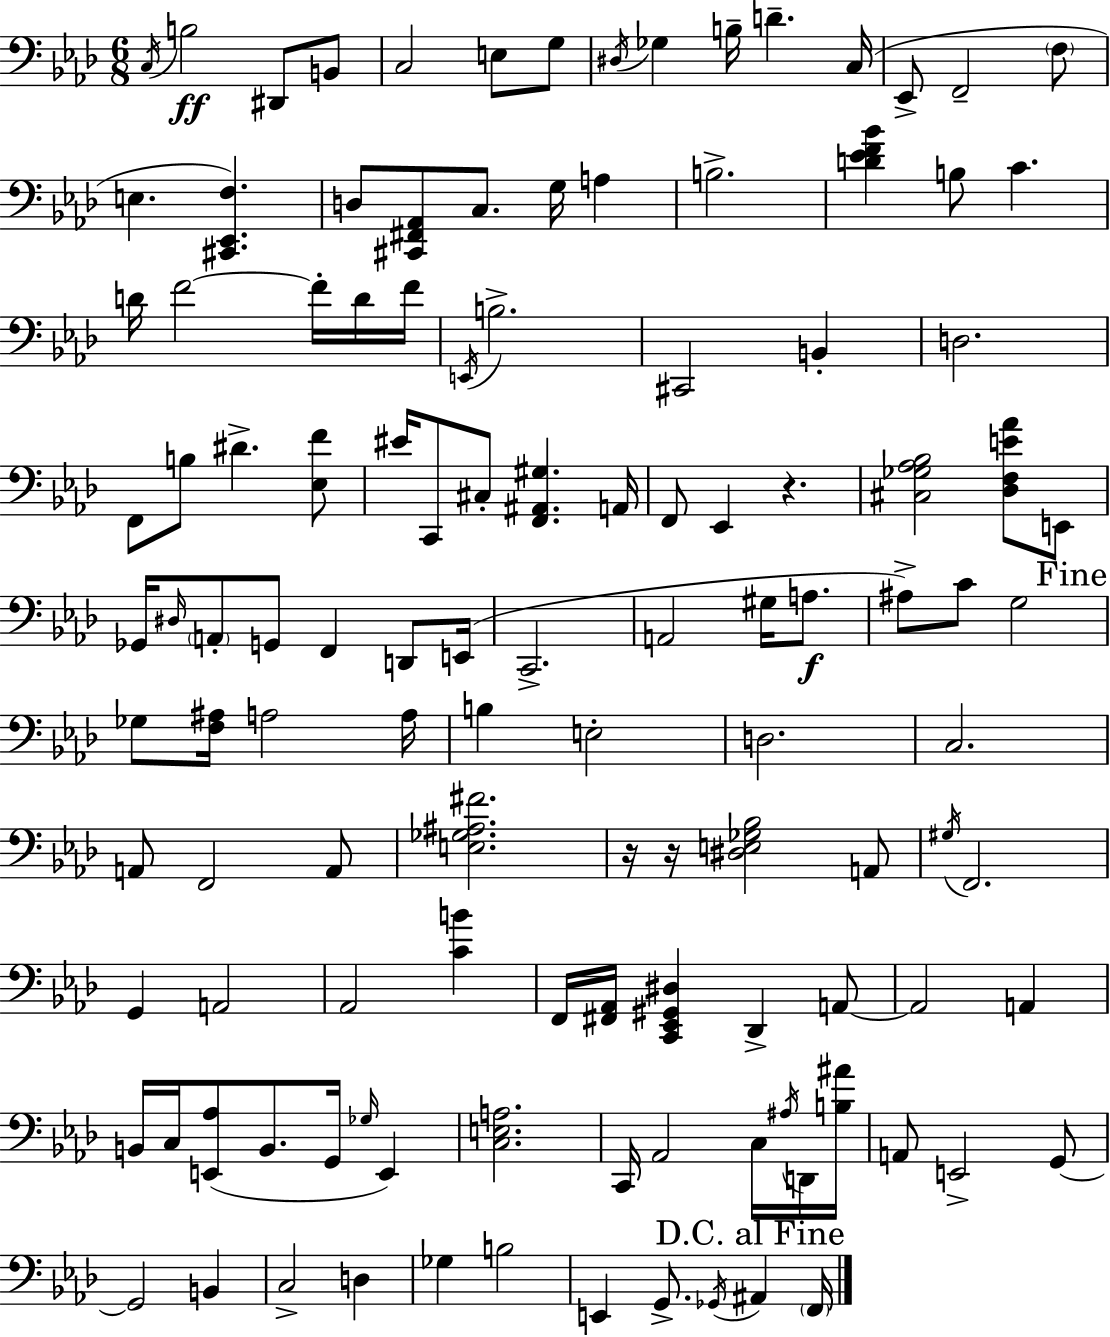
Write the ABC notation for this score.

X:1
T:
M:6/8
L:1/8
K:Fm clef=bass
{/C,/2} !ff!=B,4 ^D,, =B,, | C,4 =E, G, | {/^D,/2} _G,2 !tenuto!=B,/2 !tenuto!=D3 (C,/2 | !accent!E,, !tenuto!F,,4 F, |
=E,3 [^C,,_E,,F,]3) | =D, [^C,,^F,,A,,] =C,3/2 G,/2 =A,2 | !accent!=B,6 | [=DEFB]2 =B, C3 |
=D/2 F4- .F/2 =D/2 F/2 | {/=E,,/2} !accent!=B,6 | ^C,,4 .=B,,2 | =D,6 |
F,, =B, !accent!^D3 [E,F] | ^E/2 C,, .^C, [F,,^A,,^G,]3 =A,,/2 | F,, E,,2 z3 | [^C,_G,A,B,]4 [D,F,=EA] =E,, |
_G,,/2 {^D,/2} .=A,, =G,, F,,2 =D,, (=E,,/2 | !accent!C,,6 | =A,,4 ^G,/2 !f!=A,3/2 | !accent!^A,) C G,4 "^Fine"|
_G, [F,^A,]/2 =A,4 =A,/2 | =B,2 .=E,4 | =D,6 | C,6 |
=A,, F,,4 =A,, | [=E,_G,^A,^F]6 | z/2 z/2 [^D,=E,_G,B,]4 =A,, | {/^G,/2} F,,6 |
G,,2 =A,,4 | A,,4 [C=B]2 | F,,/2 [^F,,A,,]/2 [C,,E,,^G,,^D,]2 !accent!_D,,2 =A,,- | =A,,4 =A,,2 |
=B,,/2 C,/2 ([=E,,A,] =B,,3/2 G,,/2 {_G,/2} =E,,2) | [C,=E,=A,]6 | C,,/2 A,,4 C,/2 {/^A,/2} =D,,/2 [=B,^A]/2 | =A,, !accent!=E,,4 G,,- |
G,,4 =B,,2 | !accent!C,4 =D,2 | _G,2 =B,4 | =E,,2 !accent!G,,3/2 {/_G,,/2} ^A,,2 F,,/2 "^D.C. al Fine"|]